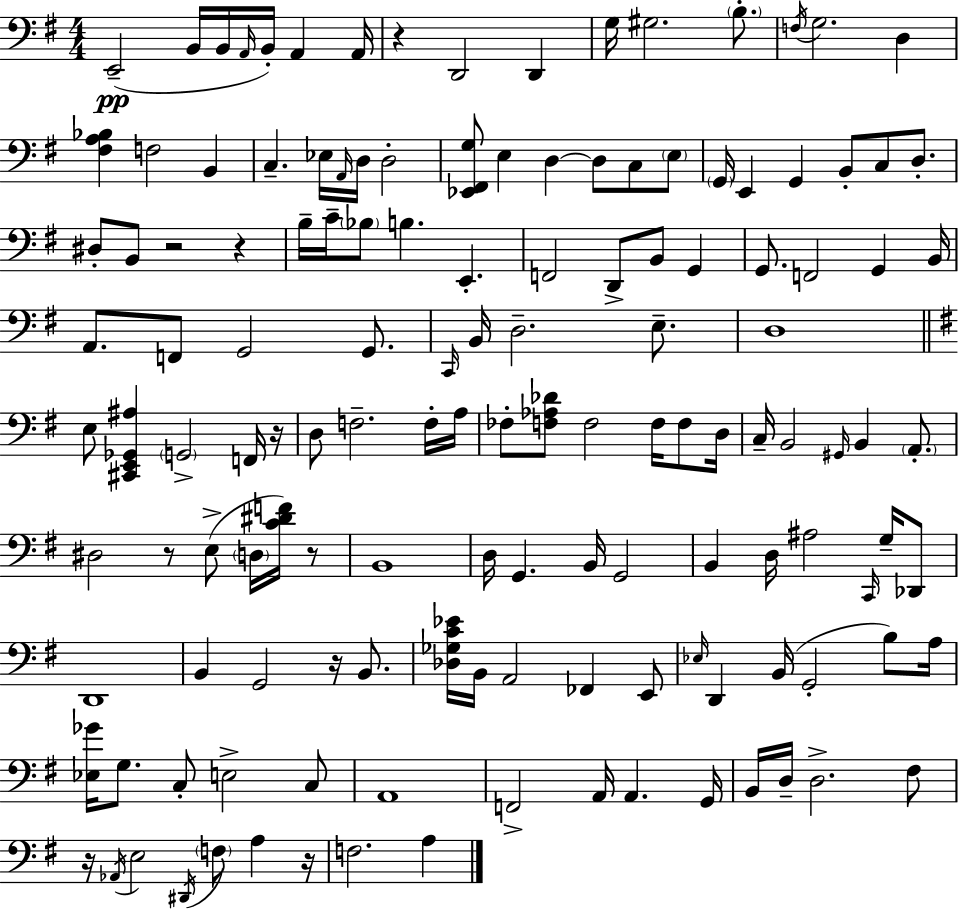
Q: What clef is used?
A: bass